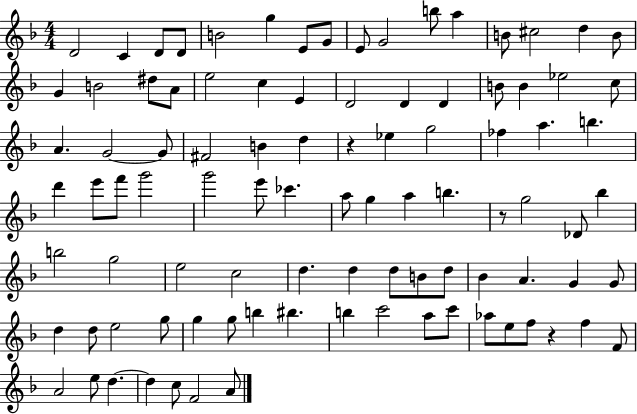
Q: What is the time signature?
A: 4/4